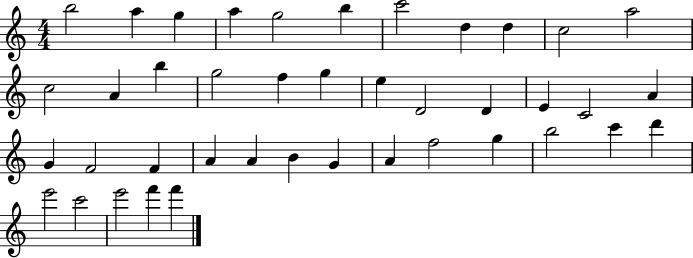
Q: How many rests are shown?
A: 0